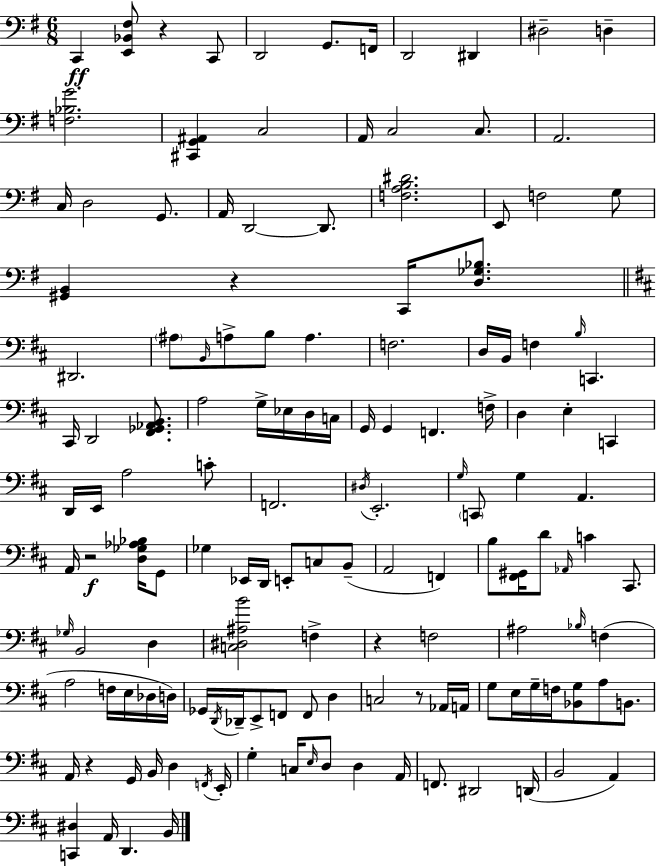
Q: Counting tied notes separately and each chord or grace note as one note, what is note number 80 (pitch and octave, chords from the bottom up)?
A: B3